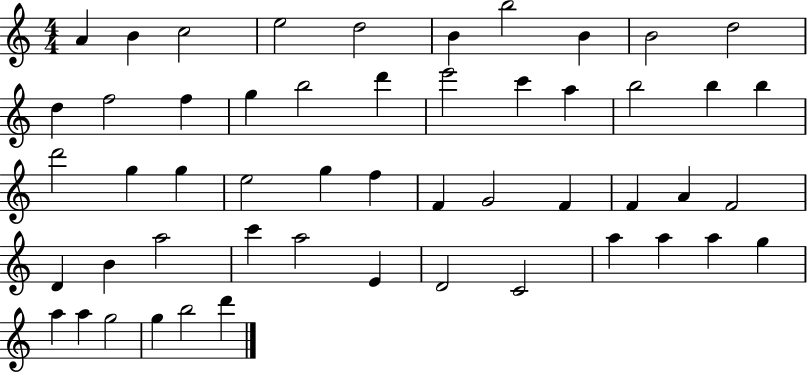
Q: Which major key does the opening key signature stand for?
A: C major